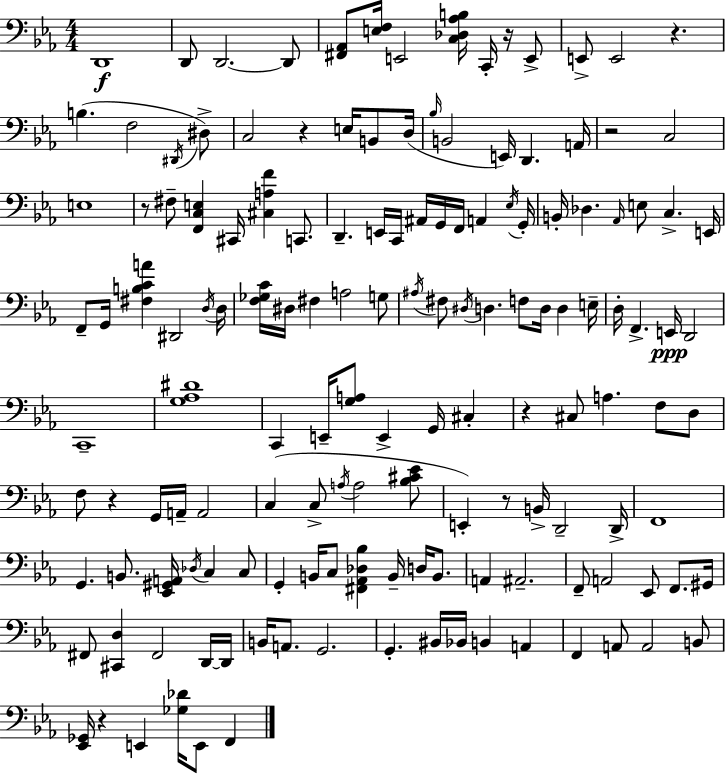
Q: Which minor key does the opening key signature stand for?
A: C minor